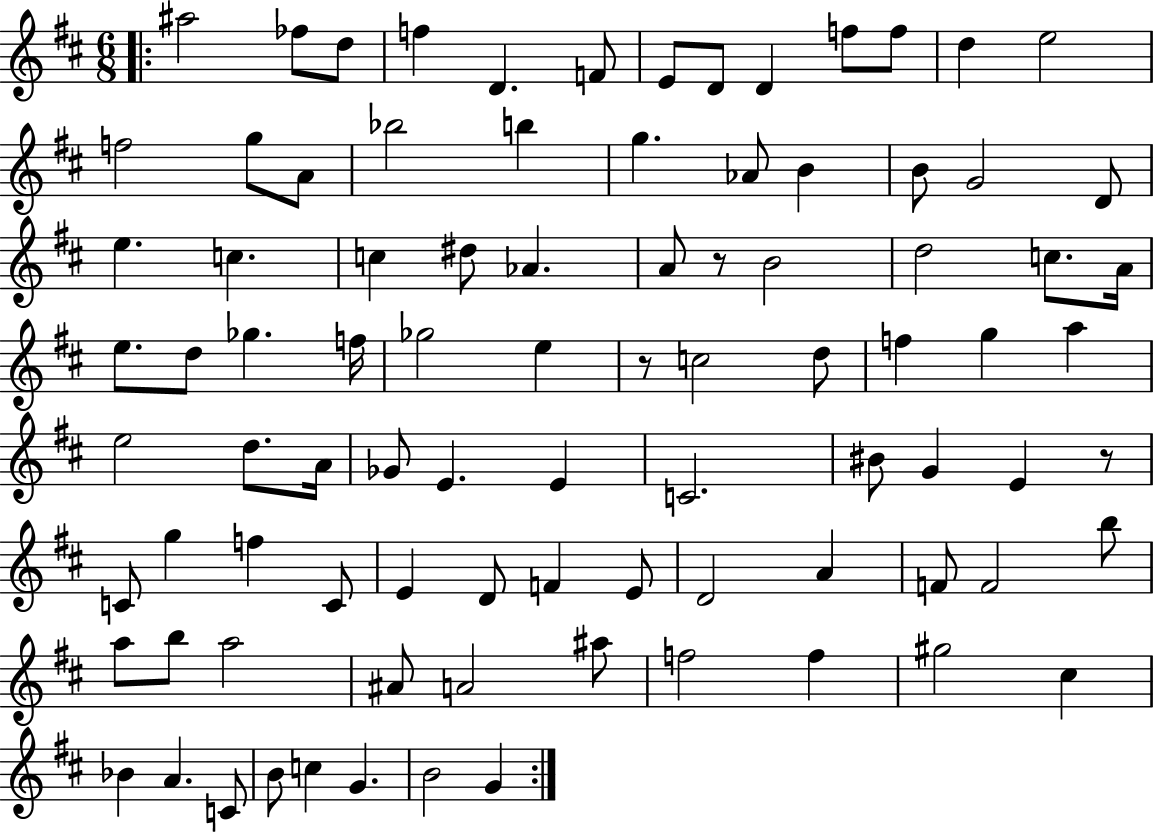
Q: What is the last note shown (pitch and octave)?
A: G4